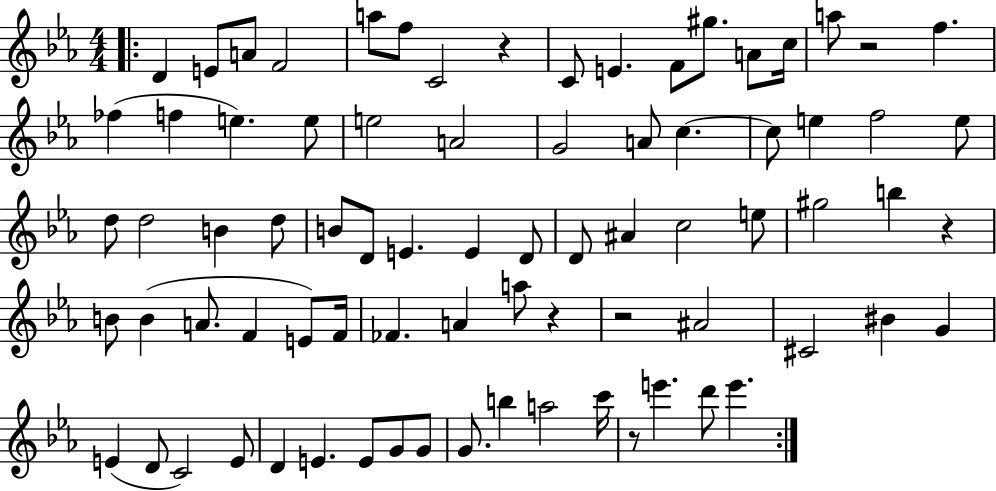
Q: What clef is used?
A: treble